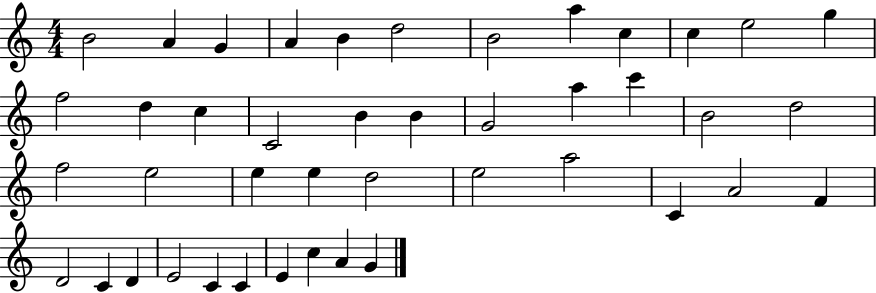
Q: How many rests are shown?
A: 0